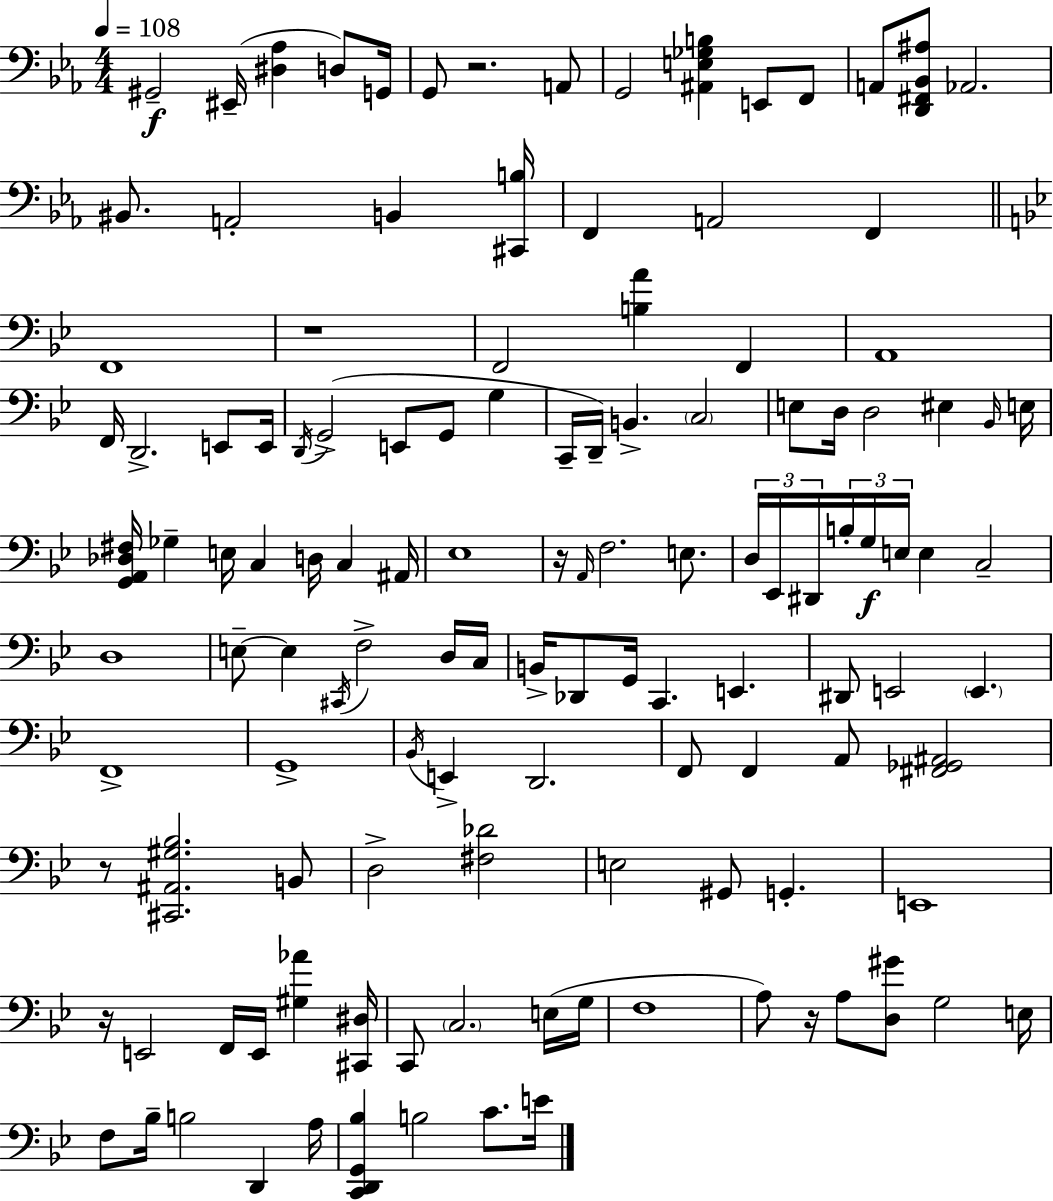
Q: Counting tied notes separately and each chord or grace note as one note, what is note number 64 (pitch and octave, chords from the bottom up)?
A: C3